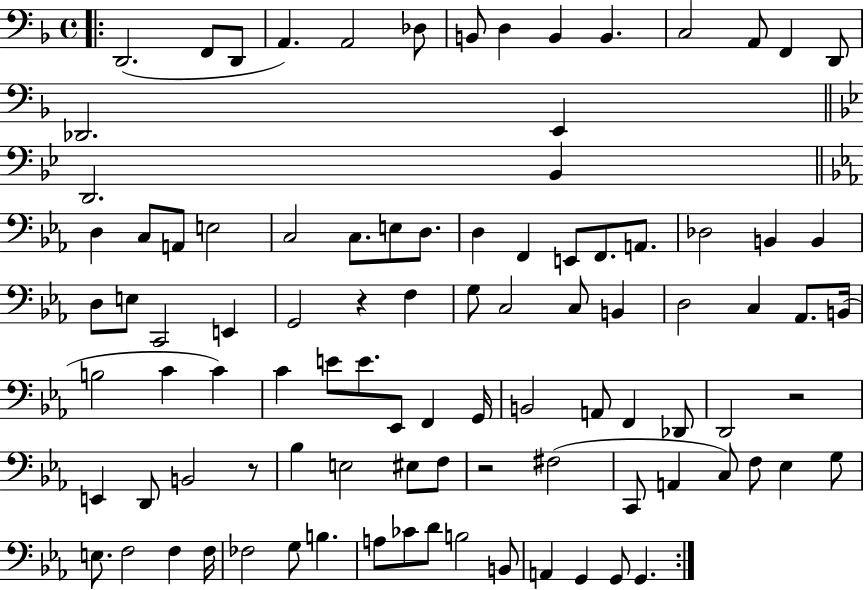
D2/h. F2/e D2/e A2/q. A2/h Db3/e B2/e D3/q B2/q B2/q. C3/h A2/e F2/q D2/e Db2/h. E2/q D2/h. Bb2/q D3/q C3/e A2/e E3/h C3/h C3/e. E3/e D3/e. D3/q F2/q E2/e F2/e. A2/e. Db3/h B2/q B2/q D3/e E3/e C2/h E2/q G2/h R/q F3/q G3/e C3/h C3/e B2/q D3/h C3/q Ab2/e. B2/s B3/h C4/q C4/q C4/q E4/e E4/e. Eb2/e F2/q G2/s B2/h A2/e F2/q Db2/e D2/h R/h E2/q D2/e B2/h R/e Bb3/q E3/h E#3/e F3/e R/h F#3/h C2/e A2/q C3/e F3/e Eb3/q G3/e E3/e. F3/h F3/q F3/s Fb3/h G3/e B3/q. A3/e Cb4/e D4/e B3/h B2/e A2/q G2/q G2/e G2/q.